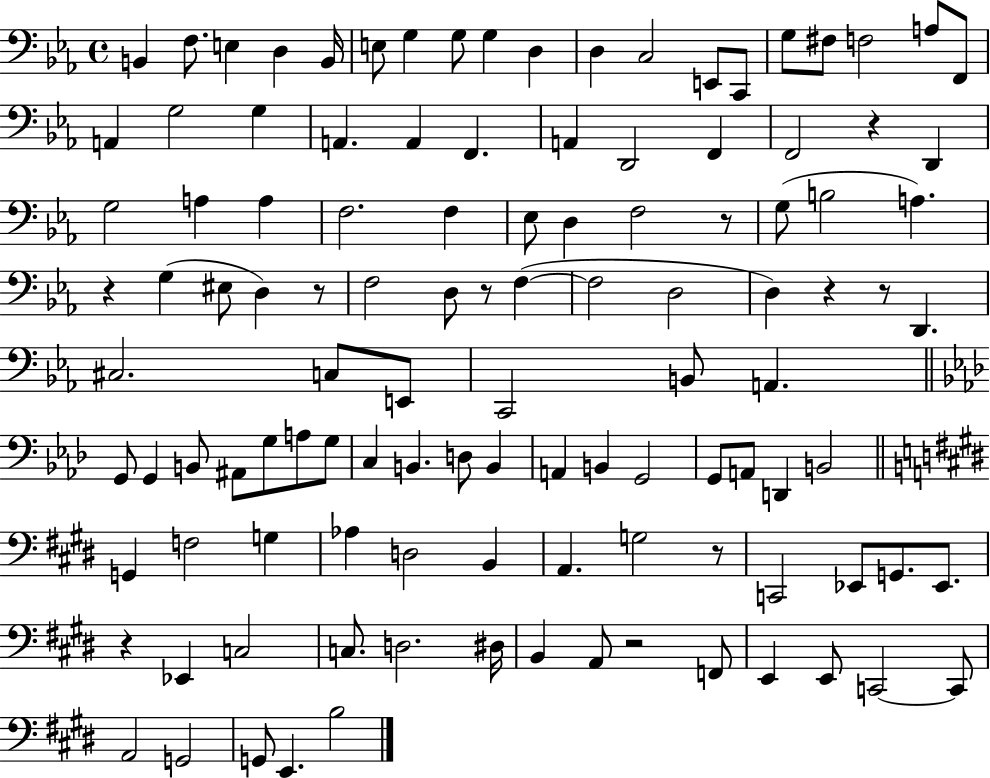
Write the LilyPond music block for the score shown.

{
  \clef bass
  \time 4/4
  \defaultTimeSignature
  \key ees \major
  b,4 f8. e4 d4 b,16 | e8 g4 g8 g4 d4 | d4 c2 e,8 c,8 | g8 fis8 f2 a8 f,8 | \break a,4 g2 g4 | a,4. a,4 f,4. | a,4 d,2 f,4 | f,2 r4 d,4 | \break g2 a4 a4 | f2. f4 | ees8 d4 f2 r8 | g8( b2 a4.) | \break r4 g4( eis8 d4) r8 | f2 d8 r8 f4~( | f2 d2 | d4) r4 r8 d,4. | \break cis2. c8 e,8 | c,2 b,8 a,4. | \bar "||" \break \key aes \major g,8 g,4 b,8 ais,8 g8 a8 g8 | c4 b,4. d8 b,4 | a,4 b,4 g,2 | g,8 a,8 d,4 b,2 | \break \bar "||" \break \key e \major g,4 f2 g4 | aes4 d2 b,4 | a,4. g2 r8 | c,2 ees,8 g,8. ees,8. | \break r4 ees,4 c2 | c8. d2. dis16 | b,4 a,8 r2 f,8 | e,4 e,8 c,2~ c,8 | \break a,2 g,2 | g,8 e,4. b2 | \bar "|."
}